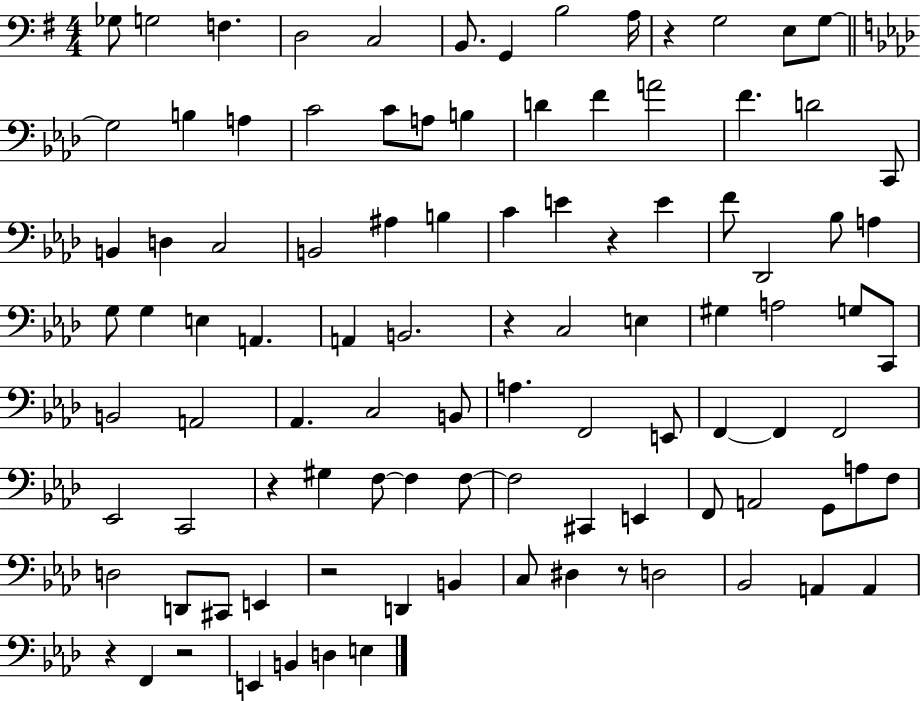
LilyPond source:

{
  \clef bass
  \numericTimeSignature
  \time 4/4
  \key g \major
  ges8 g2 f4. | d2 c2 | b,8. g,4 b2 a16 | r4 g2 e8 g8~ | \break \bar "||" \break \key f \minor g2 b4 a4 | c'2 c'8 a8 b4 | d'4 f'4 a'2 | f'4. d'2 c,8 | \break b,4 d4 c2 | b,2 ais4 b4 | c'4 e'4 r4 e'4 | f'8 des,2 bes8 a4 | \break g8 g4 e4 a,4. | a,4 b,2. | r4 c2 e4 | gis4 a2 g8 c,8 | \break b,2 a,2 | aes,4. c2 b,8 | a4. f,2 e,8 | f,4~ f,4 f,2 | \break ees,2 c,2 | r4 gis4 f8~ f4 f8~ | f2 cis,4 e,4 | f,8 a,2 g,8 a8 f8 | \break d2 d,8 cis,8 e,4 | r2 d,4 b,4 | c8 dis4 r8 d2 | bes,2 a,4 a,4 | \break r4 f,4 r2 | e,4 b,4 d4 e4 | \bar "|."
}